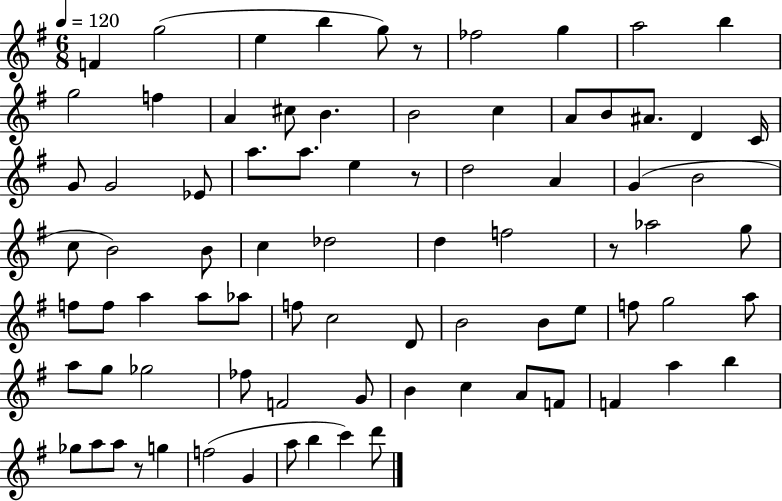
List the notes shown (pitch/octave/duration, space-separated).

F4/q G5/h E5/q B5/q G5/e R/e Fb5/h G5/q A5/h B5/q G5/h F5/q A4/q C#5/e B4/q. B4/h C5/q A4/e B4/e A#4/e. D4/q C4/s G4/e G4/h Eb4/e A5/e. A5/e. E5/q R/e D5/h A4/q G4/q B4/h C5/e B4/h B4/e C5/q Db5/h D5/q F5/h R/e Ab5/h G5/e F5/e F5/e A5/q A5/e Ab5/e F5/e C5/h D4/e B4/h B4/e E5/e F5/e G5/h A5/e A5/e G5/e Gb5/h Fb5/e F4/h G4/e B4/q C5/q A4/e F4/e F4/q A5/q B5/q Gb5/e A5/e A5/e R/e G5/q F5/h G4/q A5/e B5/q C6/q D6/e